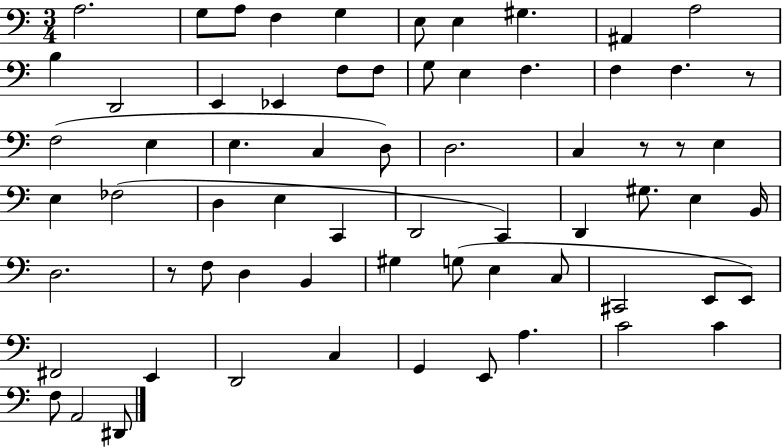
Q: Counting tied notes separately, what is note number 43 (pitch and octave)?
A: D3